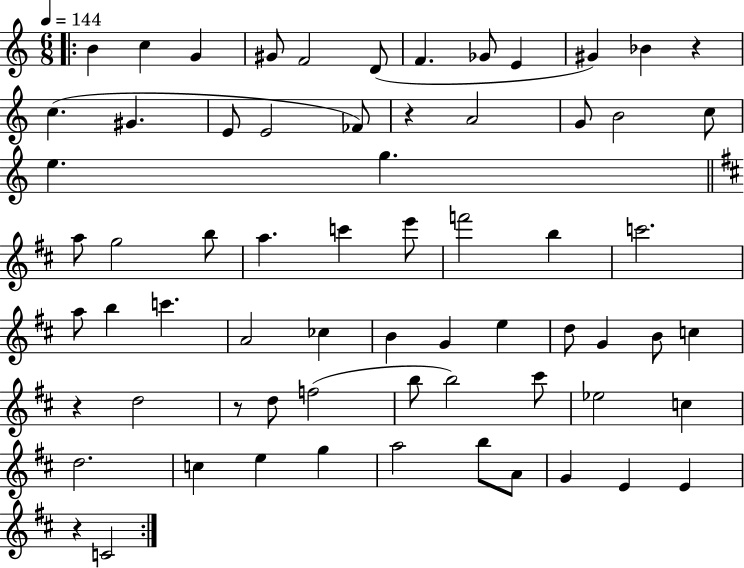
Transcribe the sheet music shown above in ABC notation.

X:1
T:
M:6/8
L:1/8
Q:1/4=144
K:C
|: B2 c2 G2 | ^G F4 (D | F3 _G E2 | ^G2) _B2 z2 |
(c3 ^G3 | E E4 _F) | z2 A4 | G B4 c |
e3 g3 ||
K:Bm
a g4 b | a3 =c'2 e' | =f'4 b2 | =c'6 |
a b2 =c'3 | A4 _c2 | B2 G2 e2 | d G2 B =c2 |
z2 d4 | z d (=f4 | b b4) c' | _e4 =c2 |
d6 | =c2 e2 g2 | a4 b A | G2 E2 E2 |
z2 =C4 :|